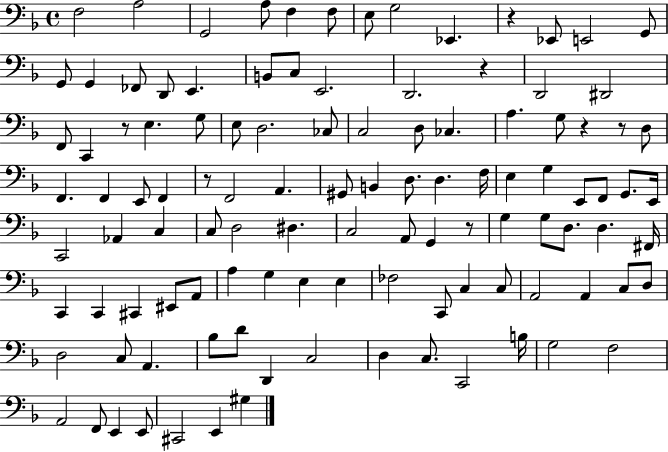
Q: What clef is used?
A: bass